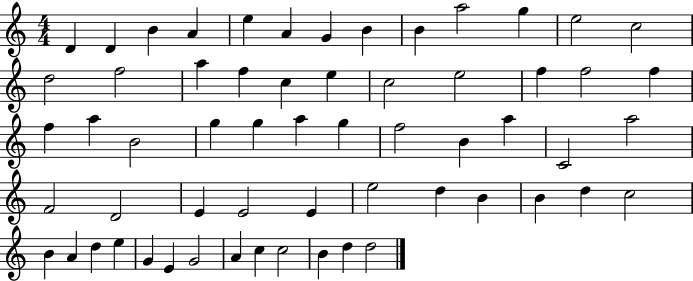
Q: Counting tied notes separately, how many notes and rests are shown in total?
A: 60